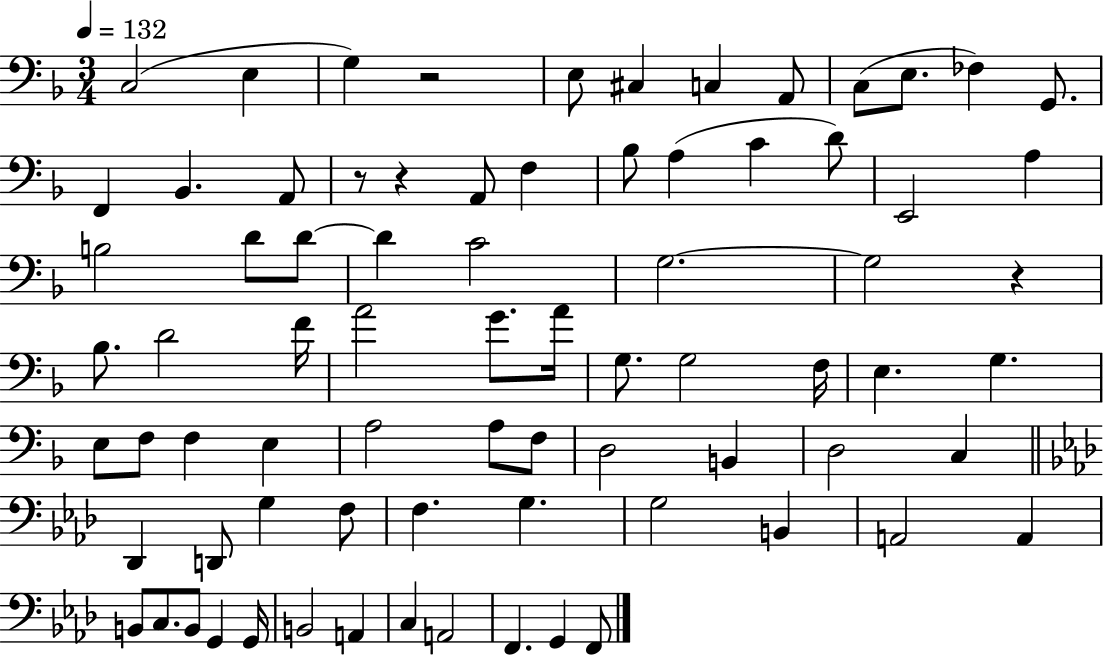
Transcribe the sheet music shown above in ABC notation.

X:1
T:
M:3/4
L:1/8
Q:1/4=132
K:F clef=bass
(C,4 E,2 | G,2) z4 | E, ^C,2 =C,2 A,, | (C, E,3/2 _F,2) G,,3/2 |
F,,2 B,,3 A,, | z z2 A,, F,2 | B, (A,2 C2 D) | E,,4 A,2 |
=B,4 D D- | D2 C4 | G,6- | G,4 z2 |
B,3/2 D4 F/2 | A4 G3/2 A/2 | G,3/2 G,4 F,/2 | E,3 G,3 |
E, F, F,2 E,2 | A,4 A, F, | D,4 =B,,2 | D,4 C,2 ||
K:Ab clef=bass
D,,2 =D,, G,2 F, | F,3 G,3 | G,4 =B,,2 | =A,,4 =A,,2 |
=B,, C,3/2 =B,, G,,2 G,,/2 | =B,,4 =A,,2 | C,2 =A,,4 | F,,3 G,,2 F,, |]